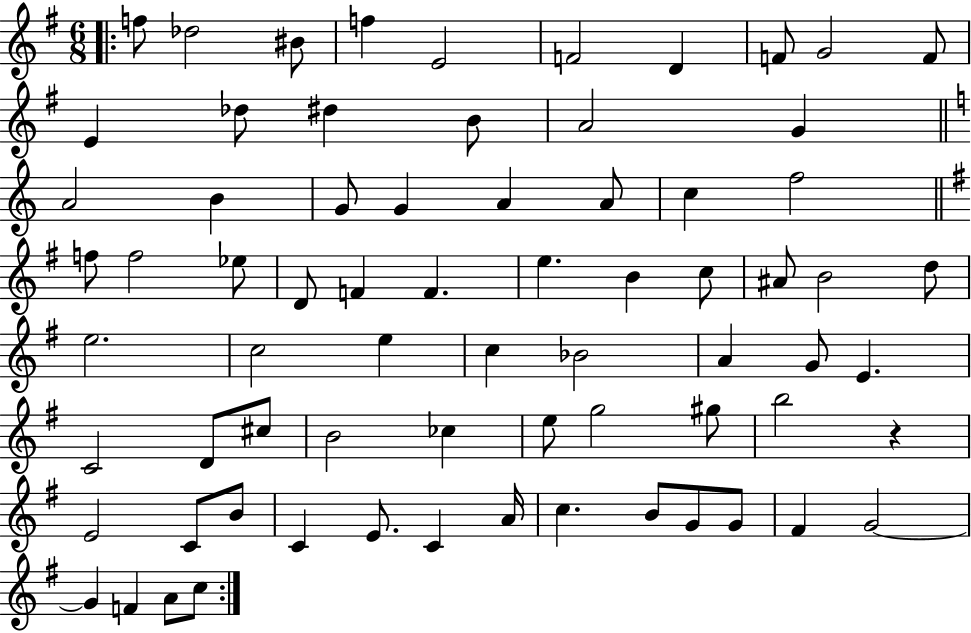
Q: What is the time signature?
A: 6/8